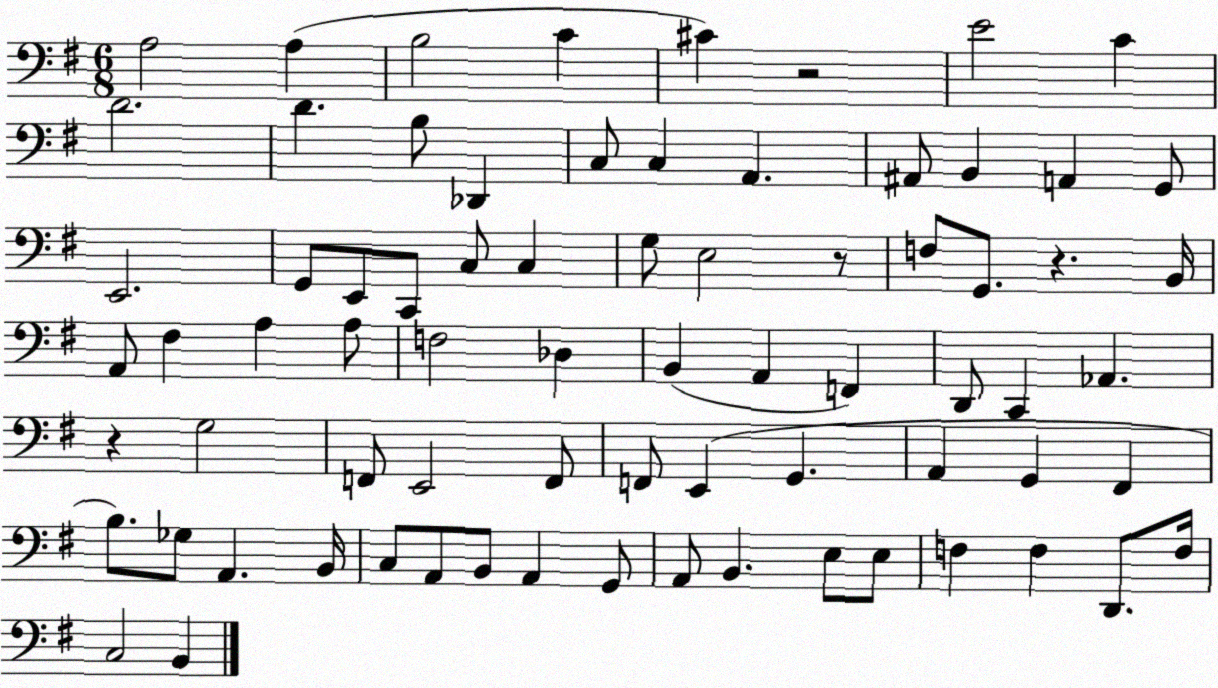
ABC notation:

X:1
T:
M:6/8
L:1/8
K:G clef=bass
A,4 (A,2 | B,4 C2 | ^C2) z4 | E4 C2 |
D6 | D3 B, _D,,2 | C, C,2 A,,3 | ^A,, B,,2 =A,,2 G,, |
E,,6 | G,, E,, C,, C, C,2 | G, E,4 z | =F, G,,3/2 z3 B,,/2 |
A,, F,2 A,2 A, | =F,4 _D,2 | (B,,2 A,,2 =F,,2) | D,, C,,2 _A,,3 |
z2 G,4 | =F,, E,,4 =F,, | =F,, (E,,2 G,,3 | A,,2 G,,2 F,,2 |
B,3/2) _G, A,,3 B,,/2 | C, A,, B,, A,,2 G,, | A,, B,,3 E, E, | =F,2 =F,2 D,,3/2 =F,/2 |
C,4 B,,2 |]